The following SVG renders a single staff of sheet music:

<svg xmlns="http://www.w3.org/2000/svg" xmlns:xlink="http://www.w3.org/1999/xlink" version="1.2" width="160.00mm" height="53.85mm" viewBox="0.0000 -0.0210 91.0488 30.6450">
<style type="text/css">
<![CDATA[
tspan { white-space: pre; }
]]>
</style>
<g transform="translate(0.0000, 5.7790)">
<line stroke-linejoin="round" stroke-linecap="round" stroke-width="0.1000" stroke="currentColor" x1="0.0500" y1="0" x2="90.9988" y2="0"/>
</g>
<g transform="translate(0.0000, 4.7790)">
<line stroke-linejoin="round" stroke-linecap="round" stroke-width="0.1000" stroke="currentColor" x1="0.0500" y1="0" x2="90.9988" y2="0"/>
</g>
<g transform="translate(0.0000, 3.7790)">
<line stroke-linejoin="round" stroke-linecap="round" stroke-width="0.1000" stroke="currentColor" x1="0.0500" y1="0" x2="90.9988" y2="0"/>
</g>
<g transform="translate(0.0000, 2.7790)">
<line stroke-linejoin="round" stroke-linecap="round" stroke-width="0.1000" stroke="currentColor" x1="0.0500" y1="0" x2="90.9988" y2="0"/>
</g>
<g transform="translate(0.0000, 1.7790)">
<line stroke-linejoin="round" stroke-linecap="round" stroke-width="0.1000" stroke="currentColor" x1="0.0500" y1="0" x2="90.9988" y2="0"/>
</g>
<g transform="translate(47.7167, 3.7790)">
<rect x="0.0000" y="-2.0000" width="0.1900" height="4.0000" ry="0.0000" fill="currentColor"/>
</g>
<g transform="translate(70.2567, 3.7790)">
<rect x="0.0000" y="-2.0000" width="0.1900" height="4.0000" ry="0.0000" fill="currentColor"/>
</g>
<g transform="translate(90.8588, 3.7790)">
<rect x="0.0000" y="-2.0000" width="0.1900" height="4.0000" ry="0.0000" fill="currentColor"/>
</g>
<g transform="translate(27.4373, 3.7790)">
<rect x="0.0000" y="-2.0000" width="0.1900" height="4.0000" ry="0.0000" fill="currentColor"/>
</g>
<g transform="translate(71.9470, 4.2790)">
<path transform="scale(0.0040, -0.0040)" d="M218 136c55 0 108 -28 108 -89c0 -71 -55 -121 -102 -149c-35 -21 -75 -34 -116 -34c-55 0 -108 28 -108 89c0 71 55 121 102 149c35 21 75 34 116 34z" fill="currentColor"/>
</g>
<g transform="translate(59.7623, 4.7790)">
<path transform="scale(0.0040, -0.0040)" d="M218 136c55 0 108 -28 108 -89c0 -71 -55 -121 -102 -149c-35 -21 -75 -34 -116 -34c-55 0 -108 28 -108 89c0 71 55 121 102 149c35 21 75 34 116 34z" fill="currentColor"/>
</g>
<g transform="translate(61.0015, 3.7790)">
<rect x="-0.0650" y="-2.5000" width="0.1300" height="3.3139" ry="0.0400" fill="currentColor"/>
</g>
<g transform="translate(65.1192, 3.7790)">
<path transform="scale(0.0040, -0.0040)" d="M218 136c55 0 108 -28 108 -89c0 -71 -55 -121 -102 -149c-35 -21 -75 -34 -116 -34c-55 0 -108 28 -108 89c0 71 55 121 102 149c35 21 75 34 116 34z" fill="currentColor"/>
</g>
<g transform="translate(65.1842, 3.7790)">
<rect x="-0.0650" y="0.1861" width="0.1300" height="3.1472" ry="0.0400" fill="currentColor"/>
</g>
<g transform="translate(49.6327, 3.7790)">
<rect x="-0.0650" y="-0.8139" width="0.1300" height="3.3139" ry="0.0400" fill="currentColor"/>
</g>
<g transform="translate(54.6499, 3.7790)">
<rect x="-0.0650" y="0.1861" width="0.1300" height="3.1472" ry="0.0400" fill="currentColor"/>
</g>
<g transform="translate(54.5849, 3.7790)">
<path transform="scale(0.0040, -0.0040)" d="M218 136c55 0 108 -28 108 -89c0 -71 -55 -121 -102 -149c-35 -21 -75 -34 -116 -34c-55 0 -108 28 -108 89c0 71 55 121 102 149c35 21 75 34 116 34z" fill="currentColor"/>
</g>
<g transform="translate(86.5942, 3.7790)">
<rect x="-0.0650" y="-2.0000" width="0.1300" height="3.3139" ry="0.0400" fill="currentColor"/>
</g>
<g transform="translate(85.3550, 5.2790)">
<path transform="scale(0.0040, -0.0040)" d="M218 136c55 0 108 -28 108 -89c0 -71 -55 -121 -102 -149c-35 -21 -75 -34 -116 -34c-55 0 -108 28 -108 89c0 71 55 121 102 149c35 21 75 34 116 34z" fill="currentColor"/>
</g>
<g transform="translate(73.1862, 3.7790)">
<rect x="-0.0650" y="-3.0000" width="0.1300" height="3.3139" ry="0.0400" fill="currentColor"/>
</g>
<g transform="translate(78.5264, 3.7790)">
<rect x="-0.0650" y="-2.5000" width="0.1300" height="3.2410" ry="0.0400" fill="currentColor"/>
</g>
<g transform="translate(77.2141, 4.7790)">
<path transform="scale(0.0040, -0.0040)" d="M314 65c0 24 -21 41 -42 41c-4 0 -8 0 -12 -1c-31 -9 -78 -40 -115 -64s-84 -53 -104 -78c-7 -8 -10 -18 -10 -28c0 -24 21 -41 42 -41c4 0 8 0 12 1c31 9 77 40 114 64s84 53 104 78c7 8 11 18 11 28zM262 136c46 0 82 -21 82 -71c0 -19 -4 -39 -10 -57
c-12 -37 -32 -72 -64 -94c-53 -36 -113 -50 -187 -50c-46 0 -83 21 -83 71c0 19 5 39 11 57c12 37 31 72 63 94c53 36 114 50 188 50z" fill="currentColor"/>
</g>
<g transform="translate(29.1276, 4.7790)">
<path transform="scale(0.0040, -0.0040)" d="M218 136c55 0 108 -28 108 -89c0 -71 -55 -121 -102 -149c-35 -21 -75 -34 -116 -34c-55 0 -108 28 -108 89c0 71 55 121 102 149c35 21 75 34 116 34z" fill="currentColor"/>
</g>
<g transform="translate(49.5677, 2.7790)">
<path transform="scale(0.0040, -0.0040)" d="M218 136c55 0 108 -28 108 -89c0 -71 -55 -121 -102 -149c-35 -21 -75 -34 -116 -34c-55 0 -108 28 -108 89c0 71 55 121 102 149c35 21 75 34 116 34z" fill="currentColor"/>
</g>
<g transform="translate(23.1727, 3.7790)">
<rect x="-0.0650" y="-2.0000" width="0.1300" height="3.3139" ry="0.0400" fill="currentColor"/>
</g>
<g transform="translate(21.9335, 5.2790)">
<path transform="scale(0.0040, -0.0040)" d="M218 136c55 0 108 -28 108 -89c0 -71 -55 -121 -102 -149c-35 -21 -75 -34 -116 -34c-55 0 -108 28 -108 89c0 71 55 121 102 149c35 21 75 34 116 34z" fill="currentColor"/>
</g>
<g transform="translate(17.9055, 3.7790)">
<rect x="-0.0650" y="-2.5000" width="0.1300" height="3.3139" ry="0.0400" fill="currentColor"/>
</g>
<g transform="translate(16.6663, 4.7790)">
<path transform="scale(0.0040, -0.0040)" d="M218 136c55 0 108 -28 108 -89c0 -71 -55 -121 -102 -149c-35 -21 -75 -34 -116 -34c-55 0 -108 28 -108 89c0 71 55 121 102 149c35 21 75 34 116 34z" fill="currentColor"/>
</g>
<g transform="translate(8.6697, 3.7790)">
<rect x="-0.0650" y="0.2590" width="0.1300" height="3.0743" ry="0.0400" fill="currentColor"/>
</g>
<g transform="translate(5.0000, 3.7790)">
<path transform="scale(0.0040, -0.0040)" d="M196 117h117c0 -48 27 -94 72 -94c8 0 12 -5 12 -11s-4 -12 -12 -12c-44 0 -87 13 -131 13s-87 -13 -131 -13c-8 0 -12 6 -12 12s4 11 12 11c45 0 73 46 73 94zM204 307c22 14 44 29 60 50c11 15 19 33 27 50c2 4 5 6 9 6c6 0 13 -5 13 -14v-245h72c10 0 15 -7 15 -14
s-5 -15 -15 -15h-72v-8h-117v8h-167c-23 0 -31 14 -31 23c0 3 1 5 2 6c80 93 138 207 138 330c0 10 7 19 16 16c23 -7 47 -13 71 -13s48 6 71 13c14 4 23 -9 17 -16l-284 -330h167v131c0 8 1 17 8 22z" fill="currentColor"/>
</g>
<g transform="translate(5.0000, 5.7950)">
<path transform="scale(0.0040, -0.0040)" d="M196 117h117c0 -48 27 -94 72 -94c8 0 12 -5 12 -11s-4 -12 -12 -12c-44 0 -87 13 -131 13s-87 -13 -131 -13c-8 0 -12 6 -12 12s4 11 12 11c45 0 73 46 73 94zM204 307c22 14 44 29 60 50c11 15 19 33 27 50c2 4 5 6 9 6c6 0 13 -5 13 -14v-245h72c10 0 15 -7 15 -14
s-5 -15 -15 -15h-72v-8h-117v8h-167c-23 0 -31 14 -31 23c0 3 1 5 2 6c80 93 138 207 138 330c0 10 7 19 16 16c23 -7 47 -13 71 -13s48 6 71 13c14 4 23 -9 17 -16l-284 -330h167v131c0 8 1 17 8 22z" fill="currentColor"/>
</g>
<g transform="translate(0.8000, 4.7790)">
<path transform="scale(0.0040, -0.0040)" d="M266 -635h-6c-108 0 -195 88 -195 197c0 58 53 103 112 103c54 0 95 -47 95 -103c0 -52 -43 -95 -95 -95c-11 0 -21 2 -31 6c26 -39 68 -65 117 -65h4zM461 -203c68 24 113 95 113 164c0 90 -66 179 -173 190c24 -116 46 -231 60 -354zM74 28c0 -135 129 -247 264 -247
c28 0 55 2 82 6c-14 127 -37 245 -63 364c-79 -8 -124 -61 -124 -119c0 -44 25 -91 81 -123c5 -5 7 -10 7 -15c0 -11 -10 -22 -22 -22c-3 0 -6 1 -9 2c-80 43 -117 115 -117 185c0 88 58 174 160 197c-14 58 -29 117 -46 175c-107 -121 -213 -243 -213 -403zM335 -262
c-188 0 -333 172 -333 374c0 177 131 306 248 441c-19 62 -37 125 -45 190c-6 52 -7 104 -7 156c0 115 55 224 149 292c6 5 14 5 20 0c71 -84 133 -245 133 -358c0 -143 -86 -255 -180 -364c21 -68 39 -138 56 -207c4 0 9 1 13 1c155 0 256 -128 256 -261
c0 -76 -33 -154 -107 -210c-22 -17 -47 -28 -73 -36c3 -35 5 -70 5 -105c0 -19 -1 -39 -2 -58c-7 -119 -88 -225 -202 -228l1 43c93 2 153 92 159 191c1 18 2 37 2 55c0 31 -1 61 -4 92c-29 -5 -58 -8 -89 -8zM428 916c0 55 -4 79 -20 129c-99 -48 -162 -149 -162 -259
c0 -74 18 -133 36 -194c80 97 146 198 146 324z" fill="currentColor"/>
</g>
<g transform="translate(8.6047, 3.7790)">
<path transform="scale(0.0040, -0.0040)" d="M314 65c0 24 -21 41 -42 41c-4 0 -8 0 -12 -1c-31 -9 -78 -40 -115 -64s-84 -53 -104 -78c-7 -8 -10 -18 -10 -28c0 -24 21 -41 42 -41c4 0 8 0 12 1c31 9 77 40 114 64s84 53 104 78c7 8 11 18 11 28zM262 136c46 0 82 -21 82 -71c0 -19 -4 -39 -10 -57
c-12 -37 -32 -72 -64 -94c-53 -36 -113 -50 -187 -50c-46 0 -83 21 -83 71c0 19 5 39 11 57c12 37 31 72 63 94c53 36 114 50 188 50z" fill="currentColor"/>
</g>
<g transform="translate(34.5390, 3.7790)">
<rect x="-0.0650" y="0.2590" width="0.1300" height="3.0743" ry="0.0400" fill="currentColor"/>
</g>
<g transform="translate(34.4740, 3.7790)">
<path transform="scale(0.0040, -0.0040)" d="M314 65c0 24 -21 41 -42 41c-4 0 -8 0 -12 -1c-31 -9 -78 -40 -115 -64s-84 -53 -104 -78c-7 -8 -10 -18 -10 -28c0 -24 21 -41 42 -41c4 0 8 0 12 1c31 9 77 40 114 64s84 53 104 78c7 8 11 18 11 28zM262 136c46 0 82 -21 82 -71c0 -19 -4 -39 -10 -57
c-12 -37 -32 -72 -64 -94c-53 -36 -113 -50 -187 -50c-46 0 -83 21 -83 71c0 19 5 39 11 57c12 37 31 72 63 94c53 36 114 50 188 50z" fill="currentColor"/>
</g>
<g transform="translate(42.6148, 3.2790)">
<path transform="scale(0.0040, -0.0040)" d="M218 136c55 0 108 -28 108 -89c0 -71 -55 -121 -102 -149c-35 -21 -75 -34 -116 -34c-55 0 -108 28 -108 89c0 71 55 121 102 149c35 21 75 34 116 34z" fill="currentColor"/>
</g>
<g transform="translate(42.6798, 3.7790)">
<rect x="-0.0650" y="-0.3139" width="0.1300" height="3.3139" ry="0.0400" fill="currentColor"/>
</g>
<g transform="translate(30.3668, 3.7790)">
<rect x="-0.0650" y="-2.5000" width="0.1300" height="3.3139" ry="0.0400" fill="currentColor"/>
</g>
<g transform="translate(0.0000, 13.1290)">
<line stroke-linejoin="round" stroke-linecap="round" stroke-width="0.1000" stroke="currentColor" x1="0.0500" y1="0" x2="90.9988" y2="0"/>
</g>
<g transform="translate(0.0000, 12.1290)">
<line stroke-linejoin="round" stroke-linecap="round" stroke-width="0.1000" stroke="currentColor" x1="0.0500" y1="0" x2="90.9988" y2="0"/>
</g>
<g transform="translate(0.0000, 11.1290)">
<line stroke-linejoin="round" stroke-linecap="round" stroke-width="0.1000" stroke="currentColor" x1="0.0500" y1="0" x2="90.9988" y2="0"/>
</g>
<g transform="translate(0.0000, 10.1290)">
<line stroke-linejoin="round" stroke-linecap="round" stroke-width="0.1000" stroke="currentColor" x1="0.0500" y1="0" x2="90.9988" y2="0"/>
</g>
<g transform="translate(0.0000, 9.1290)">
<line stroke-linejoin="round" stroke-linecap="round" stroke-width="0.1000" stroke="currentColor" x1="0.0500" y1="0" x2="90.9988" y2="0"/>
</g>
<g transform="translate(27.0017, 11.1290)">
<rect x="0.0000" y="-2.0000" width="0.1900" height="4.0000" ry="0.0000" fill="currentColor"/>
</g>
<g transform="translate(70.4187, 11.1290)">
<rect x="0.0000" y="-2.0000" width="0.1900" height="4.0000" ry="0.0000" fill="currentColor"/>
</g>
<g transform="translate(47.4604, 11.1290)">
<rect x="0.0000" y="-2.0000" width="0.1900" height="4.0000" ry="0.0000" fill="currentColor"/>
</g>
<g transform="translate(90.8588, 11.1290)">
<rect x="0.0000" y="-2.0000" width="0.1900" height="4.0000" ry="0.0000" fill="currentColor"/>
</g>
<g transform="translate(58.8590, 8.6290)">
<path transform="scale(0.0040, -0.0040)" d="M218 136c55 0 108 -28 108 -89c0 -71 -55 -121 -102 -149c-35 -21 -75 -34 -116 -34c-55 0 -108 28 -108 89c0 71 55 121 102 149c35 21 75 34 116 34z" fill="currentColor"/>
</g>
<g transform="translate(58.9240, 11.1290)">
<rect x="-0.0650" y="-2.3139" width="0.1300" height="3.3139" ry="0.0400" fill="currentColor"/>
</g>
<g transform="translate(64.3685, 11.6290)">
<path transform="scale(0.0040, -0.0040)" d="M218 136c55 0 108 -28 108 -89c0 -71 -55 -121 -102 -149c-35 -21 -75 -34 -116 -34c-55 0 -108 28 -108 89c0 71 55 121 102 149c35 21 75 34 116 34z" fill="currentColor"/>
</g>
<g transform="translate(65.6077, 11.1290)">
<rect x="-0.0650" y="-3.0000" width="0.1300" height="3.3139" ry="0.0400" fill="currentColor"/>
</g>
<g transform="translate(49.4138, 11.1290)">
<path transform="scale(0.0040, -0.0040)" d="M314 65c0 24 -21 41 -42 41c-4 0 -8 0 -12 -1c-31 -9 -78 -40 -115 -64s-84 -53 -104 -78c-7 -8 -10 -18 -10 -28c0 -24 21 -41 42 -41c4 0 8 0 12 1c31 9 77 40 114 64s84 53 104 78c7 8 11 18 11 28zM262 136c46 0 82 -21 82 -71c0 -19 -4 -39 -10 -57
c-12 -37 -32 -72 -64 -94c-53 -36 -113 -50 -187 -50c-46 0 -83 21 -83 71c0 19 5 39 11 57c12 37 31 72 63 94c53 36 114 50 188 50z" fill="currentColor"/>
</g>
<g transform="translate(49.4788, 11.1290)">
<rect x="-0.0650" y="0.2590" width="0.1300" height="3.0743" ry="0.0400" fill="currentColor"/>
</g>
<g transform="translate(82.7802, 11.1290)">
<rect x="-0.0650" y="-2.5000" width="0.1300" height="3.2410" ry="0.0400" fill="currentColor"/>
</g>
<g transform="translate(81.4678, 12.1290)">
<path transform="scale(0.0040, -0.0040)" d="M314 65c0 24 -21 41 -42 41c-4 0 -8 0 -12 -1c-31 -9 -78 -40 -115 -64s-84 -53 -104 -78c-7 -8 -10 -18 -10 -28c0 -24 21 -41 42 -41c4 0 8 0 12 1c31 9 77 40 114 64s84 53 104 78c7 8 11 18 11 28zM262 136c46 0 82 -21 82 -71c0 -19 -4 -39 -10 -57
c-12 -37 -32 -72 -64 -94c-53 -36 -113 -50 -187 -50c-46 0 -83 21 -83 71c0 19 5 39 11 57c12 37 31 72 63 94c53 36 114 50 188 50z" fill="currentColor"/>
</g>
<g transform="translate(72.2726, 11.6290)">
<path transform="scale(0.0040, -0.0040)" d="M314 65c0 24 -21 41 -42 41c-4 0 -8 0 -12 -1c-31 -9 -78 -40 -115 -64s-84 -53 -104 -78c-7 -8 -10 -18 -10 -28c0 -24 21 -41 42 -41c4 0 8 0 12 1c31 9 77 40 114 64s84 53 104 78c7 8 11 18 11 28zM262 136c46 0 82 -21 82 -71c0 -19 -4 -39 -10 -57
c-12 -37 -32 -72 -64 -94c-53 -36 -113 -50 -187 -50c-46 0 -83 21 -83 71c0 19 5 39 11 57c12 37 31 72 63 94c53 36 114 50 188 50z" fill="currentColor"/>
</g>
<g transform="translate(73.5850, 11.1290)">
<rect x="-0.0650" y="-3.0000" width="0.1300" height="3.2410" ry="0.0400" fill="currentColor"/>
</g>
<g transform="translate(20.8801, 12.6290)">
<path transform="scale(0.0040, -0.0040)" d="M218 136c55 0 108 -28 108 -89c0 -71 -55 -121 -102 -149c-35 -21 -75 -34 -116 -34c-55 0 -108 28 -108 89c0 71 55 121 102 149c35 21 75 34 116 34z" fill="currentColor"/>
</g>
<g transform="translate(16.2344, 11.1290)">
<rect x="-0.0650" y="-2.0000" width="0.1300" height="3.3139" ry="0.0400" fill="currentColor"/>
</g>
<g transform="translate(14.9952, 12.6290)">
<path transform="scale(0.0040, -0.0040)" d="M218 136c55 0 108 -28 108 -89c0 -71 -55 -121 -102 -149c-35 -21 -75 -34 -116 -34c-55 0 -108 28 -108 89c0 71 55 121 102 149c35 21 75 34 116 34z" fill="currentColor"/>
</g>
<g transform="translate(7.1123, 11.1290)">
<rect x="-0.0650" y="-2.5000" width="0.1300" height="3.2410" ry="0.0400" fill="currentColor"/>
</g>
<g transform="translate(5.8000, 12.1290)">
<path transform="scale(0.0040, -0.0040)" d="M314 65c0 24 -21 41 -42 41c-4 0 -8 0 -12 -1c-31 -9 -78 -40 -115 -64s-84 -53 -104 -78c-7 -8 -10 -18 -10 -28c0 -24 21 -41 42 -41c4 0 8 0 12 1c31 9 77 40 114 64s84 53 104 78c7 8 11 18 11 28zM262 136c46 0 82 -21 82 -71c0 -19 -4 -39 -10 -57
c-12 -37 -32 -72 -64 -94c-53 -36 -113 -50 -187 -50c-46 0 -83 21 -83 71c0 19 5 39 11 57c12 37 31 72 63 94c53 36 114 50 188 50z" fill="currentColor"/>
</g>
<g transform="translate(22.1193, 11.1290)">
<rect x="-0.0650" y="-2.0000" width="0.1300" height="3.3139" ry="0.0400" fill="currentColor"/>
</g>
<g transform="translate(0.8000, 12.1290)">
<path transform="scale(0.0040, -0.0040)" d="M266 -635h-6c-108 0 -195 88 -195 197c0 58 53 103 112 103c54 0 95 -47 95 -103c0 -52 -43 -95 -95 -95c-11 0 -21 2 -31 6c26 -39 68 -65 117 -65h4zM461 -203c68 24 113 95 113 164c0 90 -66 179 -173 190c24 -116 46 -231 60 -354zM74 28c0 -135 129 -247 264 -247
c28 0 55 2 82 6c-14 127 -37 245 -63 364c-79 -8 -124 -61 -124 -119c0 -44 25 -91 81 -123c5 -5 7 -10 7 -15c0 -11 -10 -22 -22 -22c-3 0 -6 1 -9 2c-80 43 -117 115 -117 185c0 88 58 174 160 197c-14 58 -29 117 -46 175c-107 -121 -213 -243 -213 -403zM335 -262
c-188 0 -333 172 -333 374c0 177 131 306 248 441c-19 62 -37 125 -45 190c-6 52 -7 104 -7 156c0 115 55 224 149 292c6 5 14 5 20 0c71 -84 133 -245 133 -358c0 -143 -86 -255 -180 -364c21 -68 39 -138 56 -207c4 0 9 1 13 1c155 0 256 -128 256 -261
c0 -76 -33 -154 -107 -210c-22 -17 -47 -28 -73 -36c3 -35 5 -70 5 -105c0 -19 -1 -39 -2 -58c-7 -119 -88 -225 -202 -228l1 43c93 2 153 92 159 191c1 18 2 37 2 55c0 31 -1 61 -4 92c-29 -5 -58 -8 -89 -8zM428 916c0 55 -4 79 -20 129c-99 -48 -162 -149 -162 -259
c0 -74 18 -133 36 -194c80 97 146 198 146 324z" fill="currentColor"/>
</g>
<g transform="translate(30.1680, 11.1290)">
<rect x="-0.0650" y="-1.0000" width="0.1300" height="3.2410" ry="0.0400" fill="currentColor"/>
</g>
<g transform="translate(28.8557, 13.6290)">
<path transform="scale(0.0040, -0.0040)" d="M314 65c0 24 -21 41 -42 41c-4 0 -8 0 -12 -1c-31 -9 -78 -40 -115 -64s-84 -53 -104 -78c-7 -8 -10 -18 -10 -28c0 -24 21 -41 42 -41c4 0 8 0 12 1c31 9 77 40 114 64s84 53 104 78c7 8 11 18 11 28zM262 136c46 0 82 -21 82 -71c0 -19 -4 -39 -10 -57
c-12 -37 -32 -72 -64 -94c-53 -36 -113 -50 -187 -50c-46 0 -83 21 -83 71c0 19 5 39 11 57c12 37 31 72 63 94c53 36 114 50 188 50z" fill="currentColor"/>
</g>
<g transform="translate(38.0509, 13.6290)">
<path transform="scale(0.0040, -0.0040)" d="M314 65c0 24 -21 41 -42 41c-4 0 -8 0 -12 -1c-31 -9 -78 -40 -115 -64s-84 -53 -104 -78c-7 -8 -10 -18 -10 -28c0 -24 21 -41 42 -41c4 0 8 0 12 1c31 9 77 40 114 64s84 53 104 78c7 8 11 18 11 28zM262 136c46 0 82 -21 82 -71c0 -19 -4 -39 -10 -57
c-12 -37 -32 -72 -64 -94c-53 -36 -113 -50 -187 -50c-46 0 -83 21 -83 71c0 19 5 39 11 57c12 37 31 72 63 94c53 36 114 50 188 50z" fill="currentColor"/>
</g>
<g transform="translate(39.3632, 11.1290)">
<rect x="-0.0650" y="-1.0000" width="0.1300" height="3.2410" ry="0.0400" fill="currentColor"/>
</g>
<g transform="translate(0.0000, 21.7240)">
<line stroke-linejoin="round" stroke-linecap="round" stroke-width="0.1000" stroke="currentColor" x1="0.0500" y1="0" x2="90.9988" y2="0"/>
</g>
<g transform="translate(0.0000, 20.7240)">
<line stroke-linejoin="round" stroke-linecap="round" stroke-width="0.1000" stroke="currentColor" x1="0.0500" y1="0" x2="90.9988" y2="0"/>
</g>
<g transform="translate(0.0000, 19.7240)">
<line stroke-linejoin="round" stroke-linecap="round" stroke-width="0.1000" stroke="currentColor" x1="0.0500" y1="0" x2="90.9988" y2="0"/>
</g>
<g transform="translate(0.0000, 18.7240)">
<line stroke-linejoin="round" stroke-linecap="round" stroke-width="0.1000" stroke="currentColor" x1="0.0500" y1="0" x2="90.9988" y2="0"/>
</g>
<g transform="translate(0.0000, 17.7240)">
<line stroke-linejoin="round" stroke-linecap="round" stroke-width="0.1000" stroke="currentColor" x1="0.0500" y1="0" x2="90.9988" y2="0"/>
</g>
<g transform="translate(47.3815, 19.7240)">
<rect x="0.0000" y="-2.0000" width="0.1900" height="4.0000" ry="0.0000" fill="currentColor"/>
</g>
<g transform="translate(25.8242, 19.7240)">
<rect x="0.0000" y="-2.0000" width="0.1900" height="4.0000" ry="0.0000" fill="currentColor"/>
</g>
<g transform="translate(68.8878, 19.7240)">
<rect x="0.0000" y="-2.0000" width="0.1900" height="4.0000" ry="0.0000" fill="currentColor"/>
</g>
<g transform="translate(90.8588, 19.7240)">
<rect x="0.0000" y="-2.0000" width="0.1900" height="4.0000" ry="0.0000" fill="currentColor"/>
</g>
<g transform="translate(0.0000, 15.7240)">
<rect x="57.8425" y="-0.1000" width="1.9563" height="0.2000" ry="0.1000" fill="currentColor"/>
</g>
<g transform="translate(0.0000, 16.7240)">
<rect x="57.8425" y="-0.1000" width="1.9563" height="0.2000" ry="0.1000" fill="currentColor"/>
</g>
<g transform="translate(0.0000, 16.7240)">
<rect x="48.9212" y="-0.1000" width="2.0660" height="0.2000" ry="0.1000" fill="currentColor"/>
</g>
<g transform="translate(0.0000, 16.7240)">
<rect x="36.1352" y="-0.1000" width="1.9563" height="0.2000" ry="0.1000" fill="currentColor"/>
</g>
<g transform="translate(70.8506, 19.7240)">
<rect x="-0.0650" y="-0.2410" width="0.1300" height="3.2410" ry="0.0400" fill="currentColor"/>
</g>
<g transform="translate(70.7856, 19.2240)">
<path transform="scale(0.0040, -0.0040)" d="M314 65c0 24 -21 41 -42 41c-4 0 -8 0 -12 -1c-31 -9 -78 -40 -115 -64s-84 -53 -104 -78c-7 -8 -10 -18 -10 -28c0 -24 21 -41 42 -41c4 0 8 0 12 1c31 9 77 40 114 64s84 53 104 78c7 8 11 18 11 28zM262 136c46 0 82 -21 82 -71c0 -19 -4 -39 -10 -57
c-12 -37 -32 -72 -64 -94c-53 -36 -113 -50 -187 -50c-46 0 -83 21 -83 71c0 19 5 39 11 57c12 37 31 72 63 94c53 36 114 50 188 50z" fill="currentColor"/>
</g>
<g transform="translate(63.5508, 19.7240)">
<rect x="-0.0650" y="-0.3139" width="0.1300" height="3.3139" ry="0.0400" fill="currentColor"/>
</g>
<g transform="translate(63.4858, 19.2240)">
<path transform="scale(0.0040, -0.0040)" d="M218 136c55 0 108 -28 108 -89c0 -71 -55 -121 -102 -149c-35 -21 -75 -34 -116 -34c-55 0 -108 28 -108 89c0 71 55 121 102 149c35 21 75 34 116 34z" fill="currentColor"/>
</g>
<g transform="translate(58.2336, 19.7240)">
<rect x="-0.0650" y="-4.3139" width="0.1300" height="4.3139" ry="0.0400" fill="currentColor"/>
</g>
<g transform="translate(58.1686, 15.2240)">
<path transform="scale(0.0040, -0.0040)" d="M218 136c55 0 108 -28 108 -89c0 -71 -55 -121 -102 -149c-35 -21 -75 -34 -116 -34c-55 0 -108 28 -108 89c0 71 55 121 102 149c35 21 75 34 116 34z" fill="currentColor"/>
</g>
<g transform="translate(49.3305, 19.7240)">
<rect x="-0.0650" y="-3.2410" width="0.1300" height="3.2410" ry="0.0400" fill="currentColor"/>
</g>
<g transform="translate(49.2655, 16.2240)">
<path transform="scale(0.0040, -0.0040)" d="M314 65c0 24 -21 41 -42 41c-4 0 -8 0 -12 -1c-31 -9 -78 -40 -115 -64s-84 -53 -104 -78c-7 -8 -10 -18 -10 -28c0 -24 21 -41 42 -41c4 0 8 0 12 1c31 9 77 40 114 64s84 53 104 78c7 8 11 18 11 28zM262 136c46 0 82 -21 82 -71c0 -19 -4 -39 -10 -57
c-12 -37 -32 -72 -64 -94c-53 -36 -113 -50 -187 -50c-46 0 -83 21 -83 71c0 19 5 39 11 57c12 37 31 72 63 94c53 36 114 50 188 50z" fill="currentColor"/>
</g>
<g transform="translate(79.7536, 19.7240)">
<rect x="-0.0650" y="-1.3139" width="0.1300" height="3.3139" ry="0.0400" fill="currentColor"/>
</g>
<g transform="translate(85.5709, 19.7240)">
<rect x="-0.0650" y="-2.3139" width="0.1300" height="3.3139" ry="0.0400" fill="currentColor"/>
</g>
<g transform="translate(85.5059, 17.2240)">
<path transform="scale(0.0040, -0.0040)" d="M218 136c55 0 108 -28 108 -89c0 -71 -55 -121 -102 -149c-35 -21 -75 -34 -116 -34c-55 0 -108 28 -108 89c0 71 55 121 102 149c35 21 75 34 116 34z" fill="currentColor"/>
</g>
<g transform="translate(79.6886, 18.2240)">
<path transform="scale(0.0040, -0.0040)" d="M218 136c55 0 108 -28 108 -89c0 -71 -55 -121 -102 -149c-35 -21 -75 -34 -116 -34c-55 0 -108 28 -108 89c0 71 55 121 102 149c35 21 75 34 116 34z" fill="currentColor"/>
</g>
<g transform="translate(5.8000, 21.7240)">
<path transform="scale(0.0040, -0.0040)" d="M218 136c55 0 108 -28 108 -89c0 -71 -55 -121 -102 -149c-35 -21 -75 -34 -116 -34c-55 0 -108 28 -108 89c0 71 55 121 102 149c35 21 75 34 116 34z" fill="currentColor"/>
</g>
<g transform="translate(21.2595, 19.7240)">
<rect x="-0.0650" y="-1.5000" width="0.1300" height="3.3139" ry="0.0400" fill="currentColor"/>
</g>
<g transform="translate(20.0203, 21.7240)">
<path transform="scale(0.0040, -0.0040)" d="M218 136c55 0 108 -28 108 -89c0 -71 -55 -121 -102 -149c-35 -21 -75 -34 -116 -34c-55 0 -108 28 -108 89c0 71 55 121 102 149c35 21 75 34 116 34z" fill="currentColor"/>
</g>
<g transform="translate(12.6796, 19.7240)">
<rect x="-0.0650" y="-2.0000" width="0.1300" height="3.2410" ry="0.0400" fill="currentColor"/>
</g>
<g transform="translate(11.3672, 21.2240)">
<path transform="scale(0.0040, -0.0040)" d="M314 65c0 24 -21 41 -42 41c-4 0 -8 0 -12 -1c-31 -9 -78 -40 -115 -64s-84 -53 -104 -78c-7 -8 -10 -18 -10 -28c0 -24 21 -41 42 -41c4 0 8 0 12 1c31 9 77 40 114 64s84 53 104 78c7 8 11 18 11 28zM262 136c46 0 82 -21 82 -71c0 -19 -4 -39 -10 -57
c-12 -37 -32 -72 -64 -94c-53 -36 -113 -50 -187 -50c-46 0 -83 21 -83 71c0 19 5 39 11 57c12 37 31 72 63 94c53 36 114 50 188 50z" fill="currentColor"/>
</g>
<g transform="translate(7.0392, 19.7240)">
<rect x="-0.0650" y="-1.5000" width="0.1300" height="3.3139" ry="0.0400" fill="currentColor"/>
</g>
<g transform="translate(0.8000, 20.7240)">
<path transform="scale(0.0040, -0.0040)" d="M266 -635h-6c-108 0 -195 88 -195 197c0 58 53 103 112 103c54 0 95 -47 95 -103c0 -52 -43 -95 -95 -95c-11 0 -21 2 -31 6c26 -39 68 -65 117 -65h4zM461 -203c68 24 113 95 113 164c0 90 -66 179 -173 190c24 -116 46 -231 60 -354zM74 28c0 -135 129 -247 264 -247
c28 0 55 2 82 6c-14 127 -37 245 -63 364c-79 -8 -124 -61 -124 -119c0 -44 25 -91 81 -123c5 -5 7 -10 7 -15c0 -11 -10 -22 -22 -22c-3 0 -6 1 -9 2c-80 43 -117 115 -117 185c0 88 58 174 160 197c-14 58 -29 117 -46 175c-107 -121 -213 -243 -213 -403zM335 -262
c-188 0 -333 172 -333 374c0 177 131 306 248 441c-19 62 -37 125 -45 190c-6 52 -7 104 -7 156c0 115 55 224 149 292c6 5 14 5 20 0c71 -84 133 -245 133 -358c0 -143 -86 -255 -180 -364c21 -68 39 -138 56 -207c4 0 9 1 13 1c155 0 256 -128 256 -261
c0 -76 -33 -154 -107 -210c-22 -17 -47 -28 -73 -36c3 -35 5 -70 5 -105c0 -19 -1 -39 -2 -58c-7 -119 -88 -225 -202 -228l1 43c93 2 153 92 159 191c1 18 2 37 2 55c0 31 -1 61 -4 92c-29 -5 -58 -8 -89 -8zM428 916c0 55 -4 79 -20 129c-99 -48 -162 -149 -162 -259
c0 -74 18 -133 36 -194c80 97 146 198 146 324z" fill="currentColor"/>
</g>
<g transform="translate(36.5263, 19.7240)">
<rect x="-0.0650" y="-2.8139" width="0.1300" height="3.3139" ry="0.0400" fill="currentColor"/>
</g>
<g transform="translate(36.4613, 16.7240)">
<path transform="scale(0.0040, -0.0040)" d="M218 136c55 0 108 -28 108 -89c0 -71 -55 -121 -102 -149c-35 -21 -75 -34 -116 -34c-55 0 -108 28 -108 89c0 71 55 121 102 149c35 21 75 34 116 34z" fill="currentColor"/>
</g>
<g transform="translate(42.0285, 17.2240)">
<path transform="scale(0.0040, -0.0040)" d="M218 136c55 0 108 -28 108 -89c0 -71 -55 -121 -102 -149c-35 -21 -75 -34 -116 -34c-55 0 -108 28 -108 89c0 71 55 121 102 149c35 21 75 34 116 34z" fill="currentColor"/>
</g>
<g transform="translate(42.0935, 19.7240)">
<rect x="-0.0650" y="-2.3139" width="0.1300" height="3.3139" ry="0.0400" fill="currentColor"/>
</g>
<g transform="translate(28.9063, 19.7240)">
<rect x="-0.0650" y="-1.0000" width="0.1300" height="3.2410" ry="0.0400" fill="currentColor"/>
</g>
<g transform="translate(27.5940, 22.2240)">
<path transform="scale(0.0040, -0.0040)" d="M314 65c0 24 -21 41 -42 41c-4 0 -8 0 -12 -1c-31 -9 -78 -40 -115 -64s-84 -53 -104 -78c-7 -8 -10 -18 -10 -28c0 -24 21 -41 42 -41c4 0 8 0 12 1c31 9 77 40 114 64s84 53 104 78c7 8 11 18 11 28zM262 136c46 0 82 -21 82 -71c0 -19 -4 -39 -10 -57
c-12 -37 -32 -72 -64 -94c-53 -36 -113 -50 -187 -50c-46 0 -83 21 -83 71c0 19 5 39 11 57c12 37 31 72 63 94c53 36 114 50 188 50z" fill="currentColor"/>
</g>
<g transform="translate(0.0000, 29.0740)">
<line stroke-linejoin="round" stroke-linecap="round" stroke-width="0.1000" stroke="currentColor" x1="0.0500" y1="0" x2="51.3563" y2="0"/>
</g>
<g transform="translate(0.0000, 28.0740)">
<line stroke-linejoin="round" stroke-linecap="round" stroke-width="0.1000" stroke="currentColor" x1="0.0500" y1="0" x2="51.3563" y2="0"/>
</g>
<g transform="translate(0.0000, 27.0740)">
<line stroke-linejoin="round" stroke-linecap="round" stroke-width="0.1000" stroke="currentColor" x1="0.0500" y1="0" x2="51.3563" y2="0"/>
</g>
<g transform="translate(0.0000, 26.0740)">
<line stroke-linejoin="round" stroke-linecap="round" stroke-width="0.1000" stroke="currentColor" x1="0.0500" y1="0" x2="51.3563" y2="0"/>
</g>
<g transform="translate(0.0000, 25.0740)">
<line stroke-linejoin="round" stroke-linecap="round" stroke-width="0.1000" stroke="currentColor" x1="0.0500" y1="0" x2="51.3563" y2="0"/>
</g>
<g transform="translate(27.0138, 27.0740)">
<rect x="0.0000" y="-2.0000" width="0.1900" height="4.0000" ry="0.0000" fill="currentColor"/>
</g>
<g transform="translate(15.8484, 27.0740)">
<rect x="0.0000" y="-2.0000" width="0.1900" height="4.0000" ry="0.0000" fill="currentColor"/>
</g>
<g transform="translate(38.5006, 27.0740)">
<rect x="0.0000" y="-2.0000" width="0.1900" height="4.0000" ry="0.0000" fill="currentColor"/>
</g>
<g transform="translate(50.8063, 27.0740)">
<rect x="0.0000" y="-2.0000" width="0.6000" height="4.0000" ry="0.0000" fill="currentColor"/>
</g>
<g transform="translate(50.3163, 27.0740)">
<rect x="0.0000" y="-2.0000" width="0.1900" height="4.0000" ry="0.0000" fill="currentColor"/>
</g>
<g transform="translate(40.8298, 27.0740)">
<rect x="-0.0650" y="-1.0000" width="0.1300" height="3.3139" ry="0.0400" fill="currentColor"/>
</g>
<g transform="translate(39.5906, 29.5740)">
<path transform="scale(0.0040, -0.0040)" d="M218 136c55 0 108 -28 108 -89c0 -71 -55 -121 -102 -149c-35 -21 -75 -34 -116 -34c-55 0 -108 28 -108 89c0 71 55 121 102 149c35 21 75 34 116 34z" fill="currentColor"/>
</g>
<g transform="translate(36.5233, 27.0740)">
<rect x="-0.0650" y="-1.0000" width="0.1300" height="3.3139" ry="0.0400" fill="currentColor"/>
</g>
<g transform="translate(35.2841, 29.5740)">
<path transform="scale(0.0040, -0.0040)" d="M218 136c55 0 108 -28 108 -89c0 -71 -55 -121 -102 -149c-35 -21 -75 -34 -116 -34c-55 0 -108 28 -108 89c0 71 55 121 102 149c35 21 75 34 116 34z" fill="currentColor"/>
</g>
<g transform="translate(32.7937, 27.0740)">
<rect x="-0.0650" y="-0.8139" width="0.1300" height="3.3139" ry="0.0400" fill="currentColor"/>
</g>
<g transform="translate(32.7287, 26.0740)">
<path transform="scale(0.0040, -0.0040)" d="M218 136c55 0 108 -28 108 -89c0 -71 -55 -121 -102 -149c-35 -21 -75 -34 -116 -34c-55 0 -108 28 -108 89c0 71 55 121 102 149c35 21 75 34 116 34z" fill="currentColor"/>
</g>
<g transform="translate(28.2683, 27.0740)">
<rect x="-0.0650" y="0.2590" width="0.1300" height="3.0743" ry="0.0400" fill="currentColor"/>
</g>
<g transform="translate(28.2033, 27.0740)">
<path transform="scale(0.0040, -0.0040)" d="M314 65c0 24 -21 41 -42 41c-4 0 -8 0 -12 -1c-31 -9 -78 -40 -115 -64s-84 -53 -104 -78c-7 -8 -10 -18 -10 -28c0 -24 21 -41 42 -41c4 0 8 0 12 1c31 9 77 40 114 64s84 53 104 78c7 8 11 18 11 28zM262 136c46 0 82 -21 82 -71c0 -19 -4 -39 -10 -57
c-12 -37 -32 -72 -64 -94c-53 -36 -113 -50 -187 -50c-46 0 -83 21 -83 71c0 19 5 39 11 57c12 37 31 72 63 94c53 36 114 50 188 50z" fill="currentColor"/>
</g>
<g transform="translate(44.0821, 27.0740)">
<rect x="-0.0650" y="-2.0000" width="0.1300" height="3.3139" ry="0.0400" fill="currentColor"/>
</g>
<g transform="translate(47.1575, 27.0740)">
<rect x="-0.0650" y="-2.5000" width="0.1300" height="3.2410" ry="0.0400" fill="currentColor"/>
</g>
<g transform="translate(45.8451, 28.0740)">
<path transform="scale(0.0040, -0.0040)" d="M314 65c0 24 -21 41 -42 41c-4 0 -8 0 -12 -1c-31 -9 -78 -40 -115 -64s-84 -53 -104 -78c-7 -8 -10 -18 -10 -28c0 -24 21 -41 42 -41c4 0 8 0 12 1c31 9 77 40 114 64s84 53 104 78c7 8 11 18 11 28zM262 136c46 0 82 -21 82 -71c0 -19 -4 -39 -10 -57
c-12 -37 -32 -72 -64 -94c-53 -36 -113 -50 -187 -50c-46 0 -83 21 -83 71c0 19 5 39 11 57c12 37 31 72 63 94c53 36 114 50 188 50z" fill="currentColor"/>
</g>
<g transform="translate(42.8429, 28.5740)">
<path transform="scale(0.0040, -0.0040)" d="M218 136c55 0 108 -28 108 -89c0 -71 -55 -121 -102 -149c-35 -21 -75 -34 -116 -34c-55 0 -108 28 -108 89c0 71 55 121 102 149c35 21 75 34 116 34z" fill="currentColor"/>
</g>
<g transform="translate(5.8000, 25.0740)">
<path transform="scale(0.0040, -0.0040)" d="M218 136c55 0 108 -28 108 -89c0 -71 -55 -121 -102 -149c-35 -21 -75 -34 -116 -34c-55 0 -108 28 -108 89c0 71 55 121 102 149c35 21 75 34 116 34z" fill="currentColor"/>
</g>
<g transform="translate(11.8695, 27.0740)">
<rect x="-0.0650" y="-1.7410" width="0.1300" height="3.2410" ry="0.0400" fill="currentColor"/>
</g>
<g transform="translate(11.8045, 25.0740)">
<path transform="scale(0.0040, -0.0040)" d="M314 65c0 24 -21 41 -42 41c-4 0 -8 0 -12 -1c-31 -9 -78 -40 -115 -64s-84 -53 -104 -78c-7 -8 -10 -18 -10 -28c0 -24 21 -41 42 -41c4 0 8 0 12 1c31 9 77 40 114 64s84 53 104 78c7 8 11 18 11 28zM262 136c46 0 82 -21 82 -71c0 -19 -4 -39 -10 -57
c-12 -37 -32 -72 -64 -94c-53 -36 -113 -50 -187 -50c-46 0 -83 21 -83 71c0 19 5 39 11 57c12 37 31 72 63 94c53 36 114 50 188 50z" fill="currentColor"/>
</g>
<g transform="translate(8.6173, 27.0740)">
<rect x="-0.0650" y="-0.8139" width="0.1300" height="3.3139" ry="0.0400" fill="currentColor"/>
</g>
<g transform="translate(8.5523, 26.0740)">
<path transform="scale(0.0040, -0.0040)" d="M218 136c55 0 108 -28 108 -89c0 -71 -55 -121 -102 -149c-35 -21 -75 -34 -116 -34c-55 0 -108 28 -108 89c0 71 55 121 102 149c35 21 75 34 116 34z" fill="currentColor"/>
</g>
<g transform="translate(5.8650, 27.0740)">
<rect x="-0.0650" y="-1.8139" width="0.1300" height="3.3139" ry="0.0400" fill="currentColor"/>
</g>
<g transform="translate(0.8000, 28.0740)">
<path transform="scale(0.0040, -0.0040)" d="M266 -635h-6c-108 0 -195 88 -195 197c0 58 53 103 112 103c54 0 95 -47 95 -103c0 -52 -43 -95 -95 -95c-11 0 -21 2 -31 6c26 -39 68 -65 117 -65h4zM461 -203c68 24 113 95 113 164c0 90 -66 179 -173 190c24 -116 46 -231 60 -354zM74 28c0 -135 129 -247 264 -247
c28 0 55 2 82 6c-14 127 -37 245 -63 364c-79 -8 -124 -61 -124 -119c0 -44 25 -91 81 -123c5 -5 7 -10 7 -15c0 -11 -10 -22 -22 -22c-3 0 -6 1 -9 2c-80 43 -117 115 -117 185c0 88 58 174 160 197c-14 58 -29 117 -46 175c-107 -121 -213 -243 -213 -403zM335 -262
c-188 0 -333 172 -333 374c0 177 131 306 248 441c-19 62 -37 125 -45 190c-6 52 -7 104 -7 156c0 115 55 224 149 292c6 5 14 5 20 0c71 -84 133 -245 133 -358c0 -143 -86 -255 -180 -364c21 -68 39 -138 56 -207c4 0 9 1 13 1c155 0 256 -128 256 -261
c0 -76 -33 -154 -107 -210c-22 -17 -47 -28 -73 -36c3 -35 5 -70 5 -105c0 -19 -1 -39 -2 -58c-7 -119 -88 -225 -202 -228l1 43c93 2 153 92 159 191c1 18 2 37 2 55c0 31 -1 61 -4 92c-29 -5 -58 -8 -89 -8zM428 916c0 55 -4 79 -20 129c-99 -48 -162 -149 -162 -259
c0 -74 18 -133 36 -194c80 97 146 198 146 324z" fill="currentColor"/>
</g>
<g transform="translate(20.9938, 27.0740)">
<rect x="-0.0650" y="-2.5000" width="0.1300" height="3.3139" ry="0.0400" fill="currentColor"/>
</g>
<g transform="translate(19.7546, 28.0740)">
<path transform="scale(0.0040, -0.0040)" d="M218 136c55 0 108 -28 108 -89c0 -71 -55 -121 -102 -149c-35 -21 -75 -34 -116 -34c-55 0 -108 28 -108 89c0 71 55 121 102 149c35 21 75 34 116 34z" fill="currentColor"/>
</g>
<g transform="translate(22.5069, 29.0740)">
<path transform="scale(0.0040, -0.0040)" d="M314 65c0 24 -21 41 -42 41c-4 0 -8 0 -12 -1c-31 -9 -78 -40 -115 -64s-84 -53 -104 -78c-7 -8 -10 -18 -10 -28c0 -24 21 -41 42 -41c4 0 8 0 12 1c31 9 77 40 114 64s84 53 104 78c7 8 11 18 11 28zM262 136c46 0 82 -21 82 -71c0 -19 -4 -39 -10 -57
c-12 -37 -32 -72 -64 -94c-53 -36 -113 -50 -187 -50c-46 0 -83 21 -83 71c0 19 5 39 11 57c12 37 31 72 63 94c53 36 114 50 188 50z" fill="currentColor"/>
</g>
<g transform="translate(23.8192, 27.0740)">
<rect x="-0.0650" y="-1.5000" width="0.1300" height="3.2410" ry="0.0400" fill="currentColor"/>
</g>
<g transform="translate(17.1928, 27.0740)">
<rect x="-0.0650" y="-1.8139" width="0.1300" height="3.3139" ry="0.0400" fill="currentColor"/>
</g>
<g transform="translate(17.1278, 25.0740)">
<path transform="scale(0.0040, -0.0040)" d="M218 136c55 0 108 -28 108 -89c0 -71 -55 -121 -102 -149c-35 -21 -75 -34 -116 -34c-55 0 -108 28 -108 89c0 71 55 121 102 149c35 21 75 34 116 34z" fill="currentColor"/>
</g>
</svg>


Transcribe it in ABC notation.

X:1
T:
M:4/4
L:1/8
K:C
B4 G2 F2 | G2 B4 c2 | d2 B2 G2 B2 | A2 G4 F2 |
G4 F2 F2 | D4 D4 | B4 g2 A2 | A4 G4 |
E2 F4 E2 | D4 a2 g2 | b4 d'2 c2 | c4 e2 g2 |
f2 d2 f4 | f2 G2 E4 | B4 d2 D2 | D2 F2 G4 |]